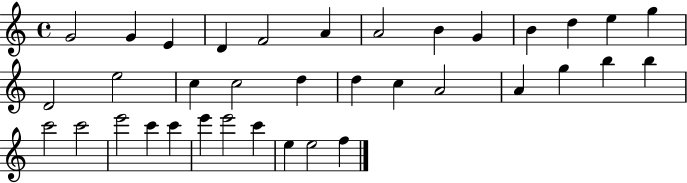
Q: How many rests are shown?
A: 0